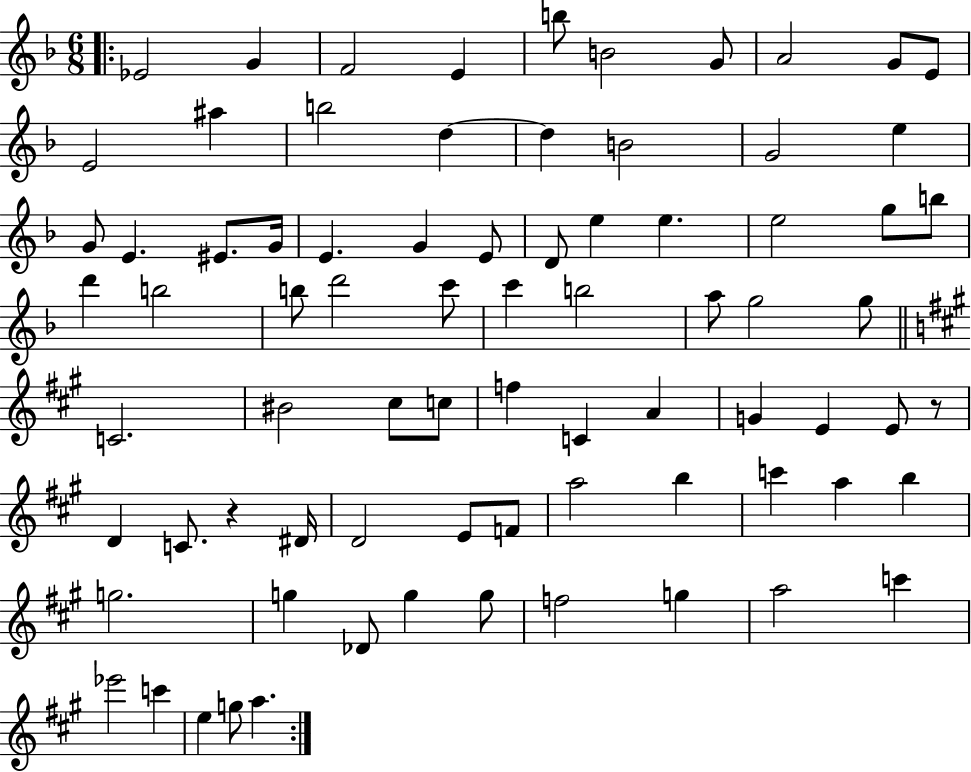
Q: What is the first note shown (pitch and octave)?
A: Eb4